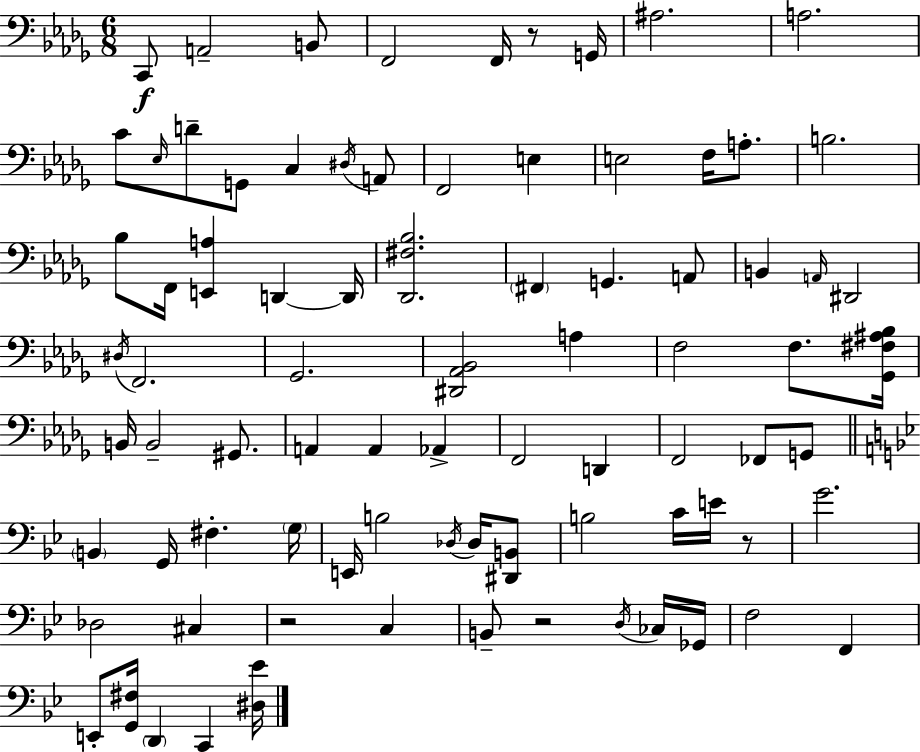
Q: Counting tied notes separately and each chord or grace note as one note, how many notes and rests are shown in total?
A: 83